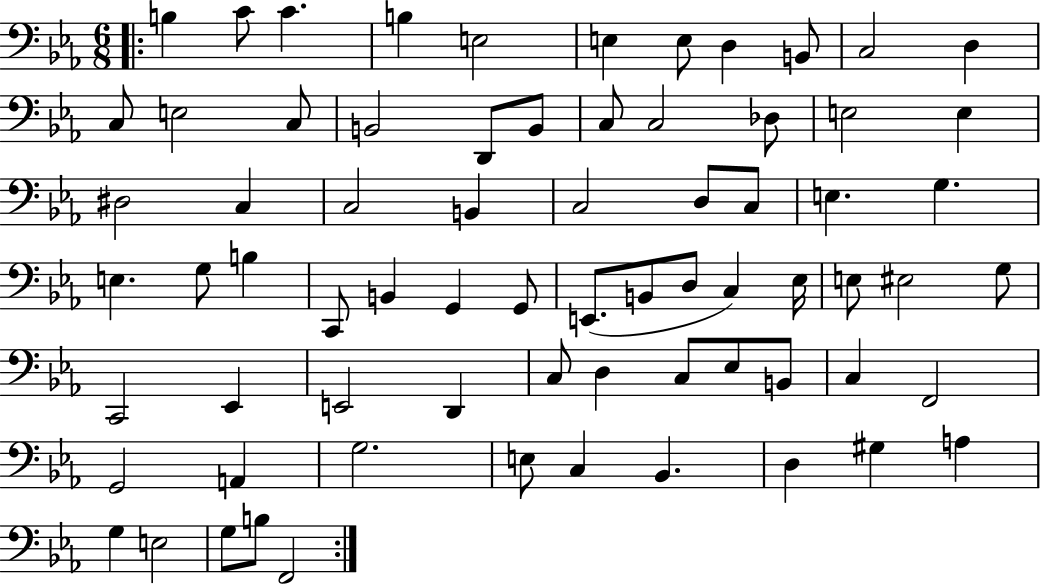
X:1
T:
M:6/8
L:1/8
K:Eb clef=bass
|: =B,2 C C3 | =B,2 =E,4 | =E,2 =E, D,2 =B,, | C,4 D,2 |
C, =E,4 C, | =B,,4 D,, =B,, | C, C,4 _D, | =E,4 =E,2 |
^D,4 C,2 | C,4 =B,,2 | C,4 D, C, | =E,3 G,3 |
=E,3 G, =B,2 | C,, =B,,2 G,,2 G,, | (=E,,3/2 =B,, D, C,2) _E,/2 | =E, ^E,4 G, |
C,,4 E,,2 | =E,,4 D,,2 | C, D,2 C, E, =B,, | C,2 F,,4 |
G,,4 =A,,2 | G,6 | =E, C,2 B,,3 | D,2 ^G,2 =A,2 |
G,2 =E,4 | G, =B, F,,4 :|